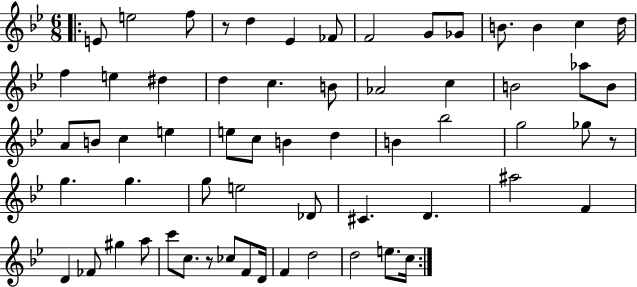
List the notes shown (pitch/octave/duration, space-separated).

E4/e E5/h F5/e R/e D5/q Eb4/q Fb4/e F4/h G4/e Gb4/e B4/e. B4/q C5/q D5/s F5/q E5/q D#5/q D5/q C5/q. B4/e Ab4/h C5/q B4/h Ab5/e B4/e A4/e B4/e C5/q E5/q E5/e C5/e B4/q D5/q B4/q Bb5/h G5/h Gb5/e R/e G5/q. G5/q. G5/e E5/h Db4/e C#4/q. D4/q. A#5/h F4/q D4/q Fb4/e G#5/q A5/e C6/e C5/e. R/e Cb5/e F4/e D4/s F4/q D5/h D5/h E5/e. C5/s